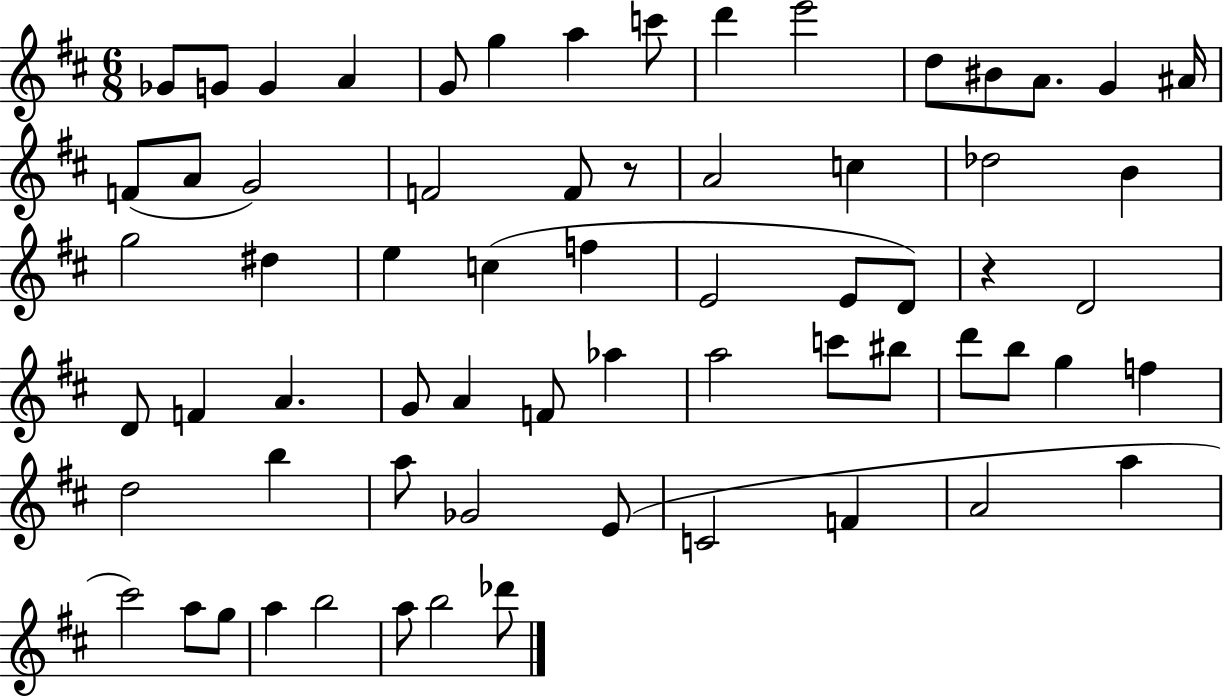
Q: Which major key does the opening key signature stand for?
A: D major